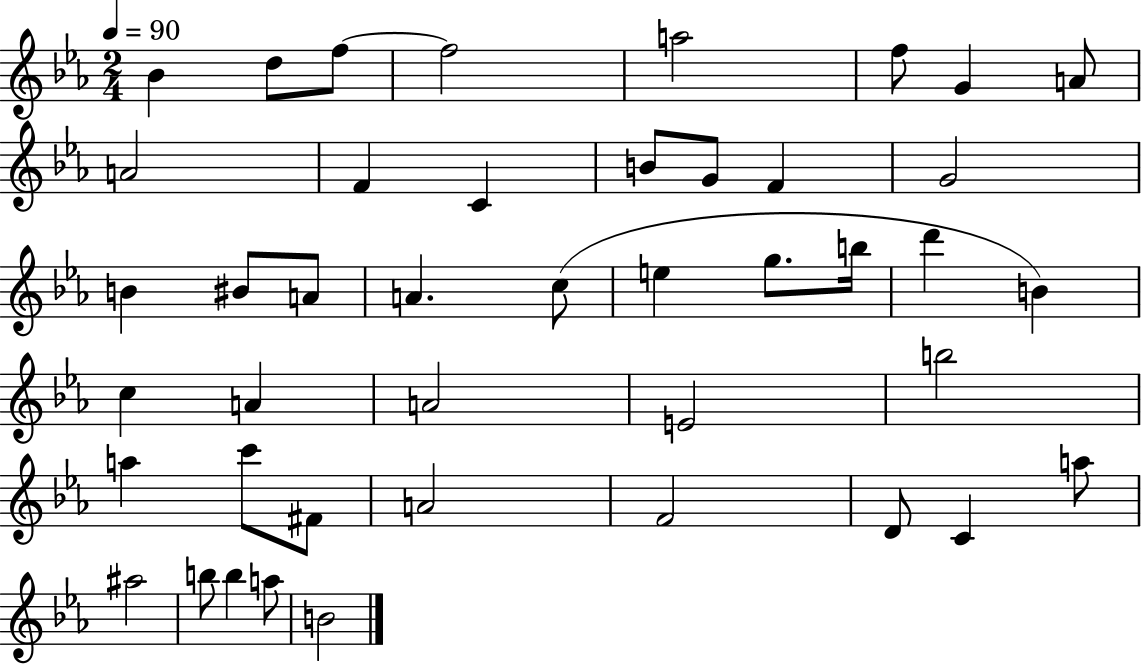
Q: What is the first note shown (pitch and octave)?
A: Bb4